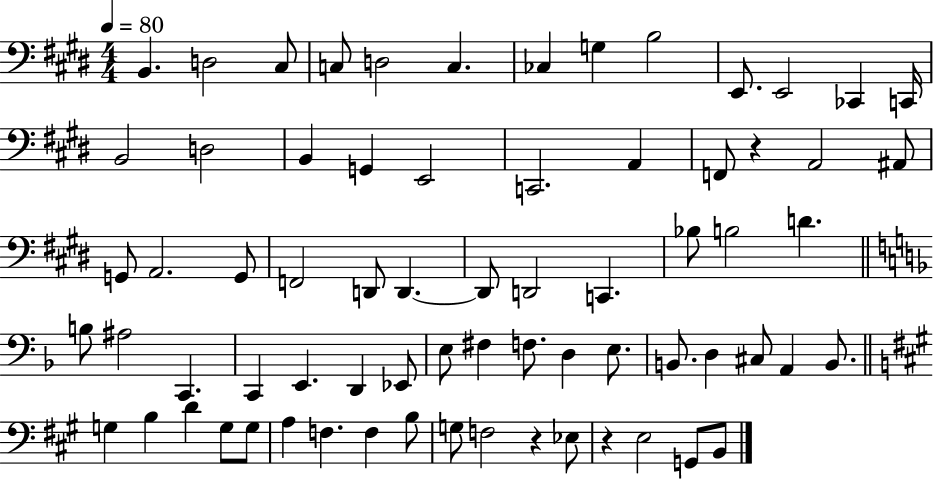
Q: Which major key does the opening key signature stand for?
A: E major